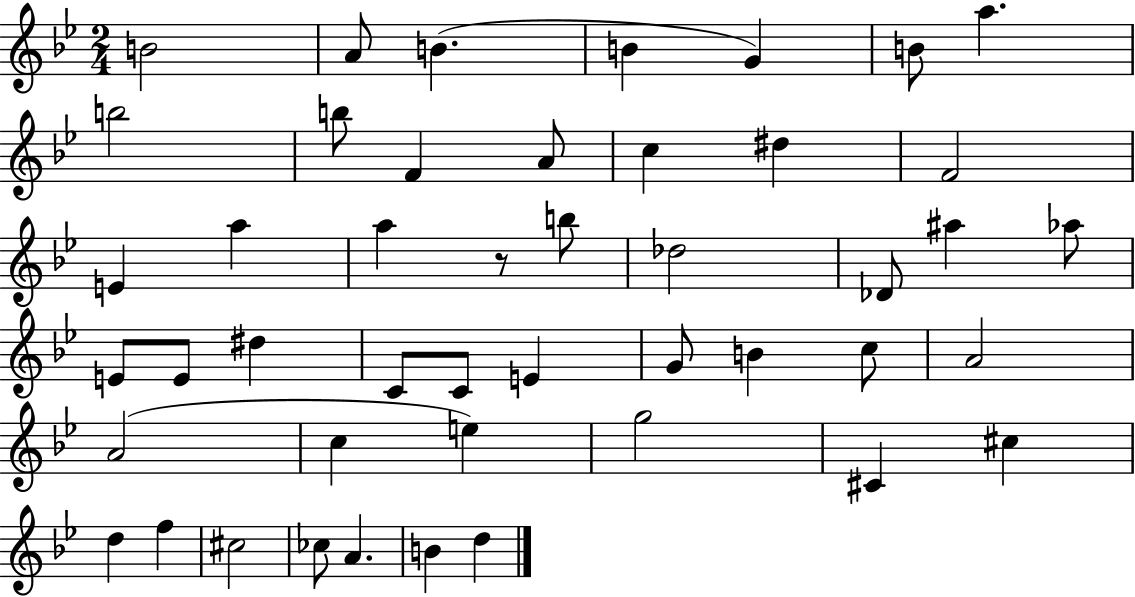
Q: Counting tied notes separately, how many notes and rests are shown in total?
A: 46